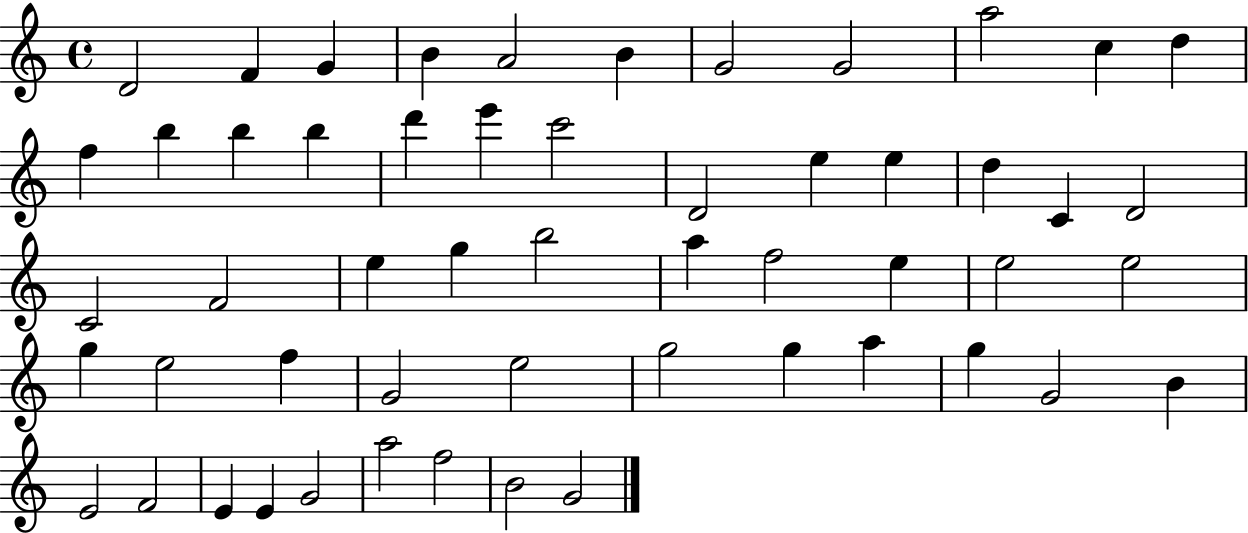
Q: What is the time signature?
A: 4/4